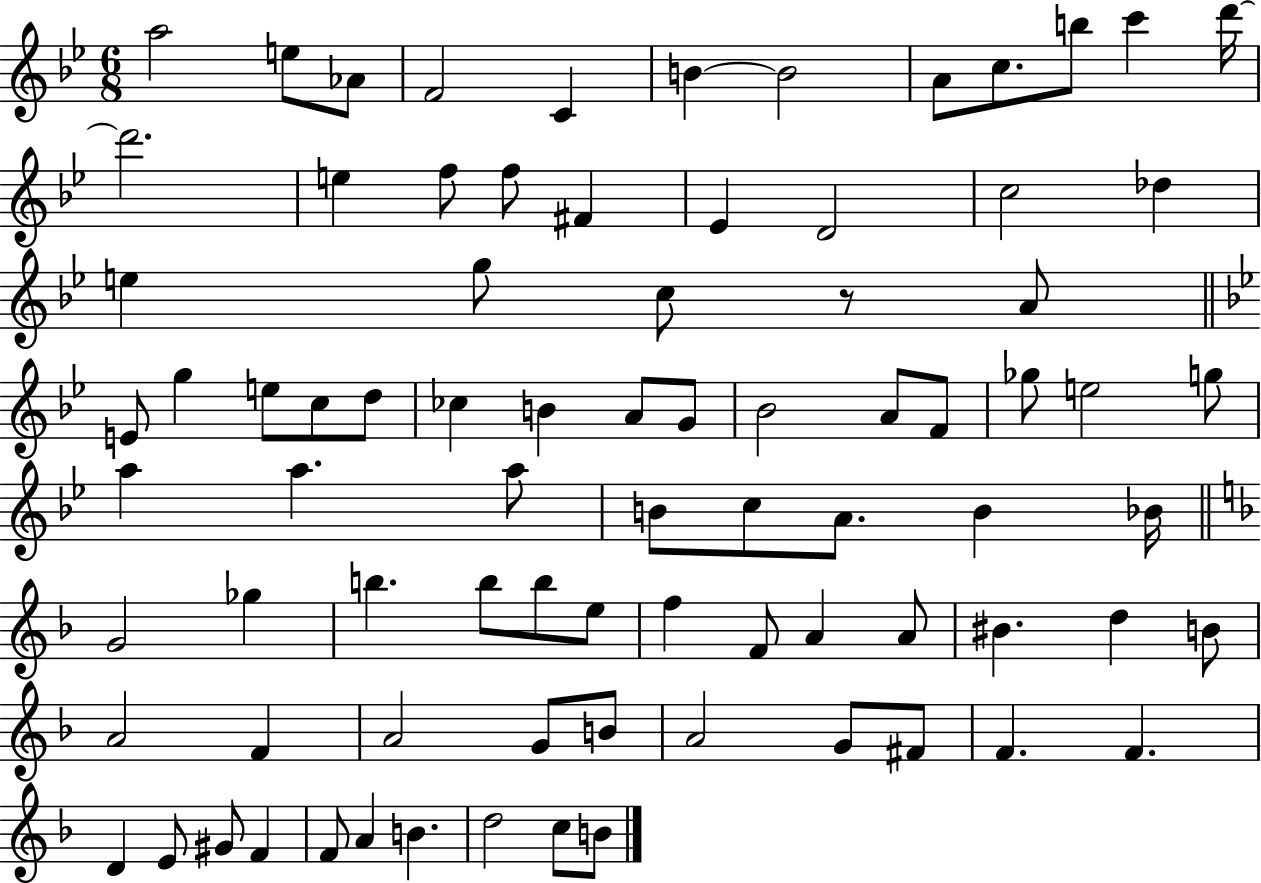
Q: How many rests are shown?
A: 1